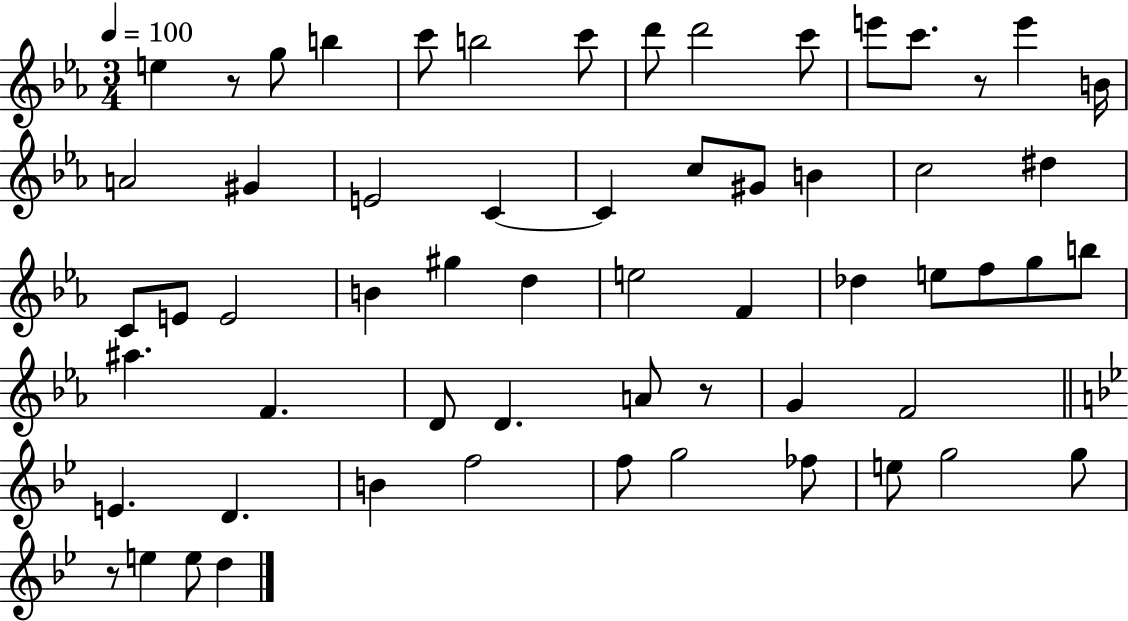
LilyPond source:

{
  \clef treble
  \numericTimeSignature
  \time 3/4
  \key ees \major
  \tempo 4 = 100
  e''4 r8 g''8 b''4 | c'''8 b''2 c'''8 | d'''8 d'''2 c'''8 | e'''8 c'''8. r8 e'''4 b'16 | \break a'2 gis'4 | e'2 c'4~ | c'4 c''8 gis'8 b'4 | c''2 dis''4 | \break c'8 e'8 e'2 | b'4 gis''4 d''4 | e''2 f'4 | des''4 e''8 f''8 g''8 b''8 | \break ais''4. f'4. | d'8 d'4. a'8 r8 | g'4 f'2 | \bar "||" \break \key bes \major e'4. d'4. | b'4 f''2 | f''8 g''2 fes''8 | e''8 g''2 g''8 | \break r8 e''4 e''8 d''4 | \bar "|."
}